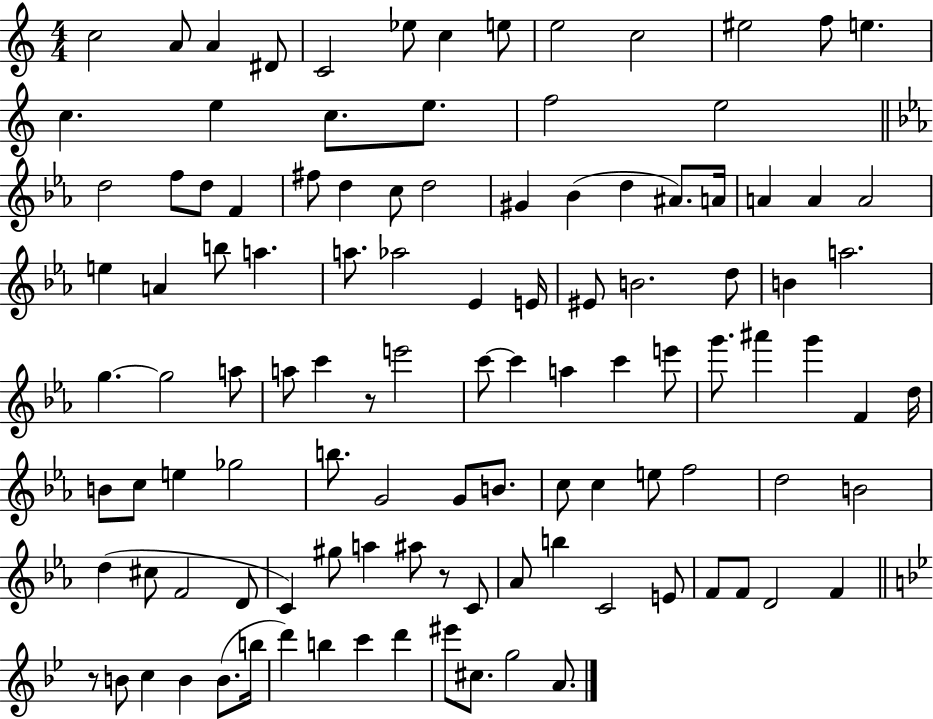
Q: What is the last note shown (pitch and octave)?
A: A4